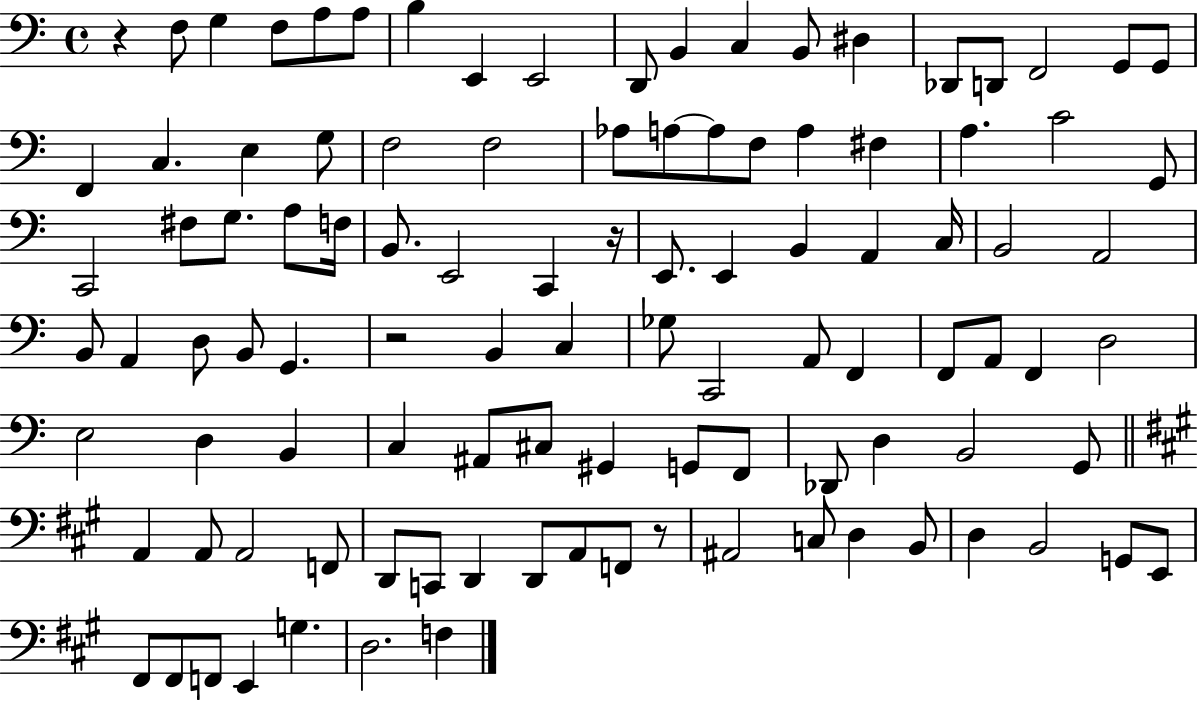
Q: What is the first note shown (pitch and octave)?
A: F3